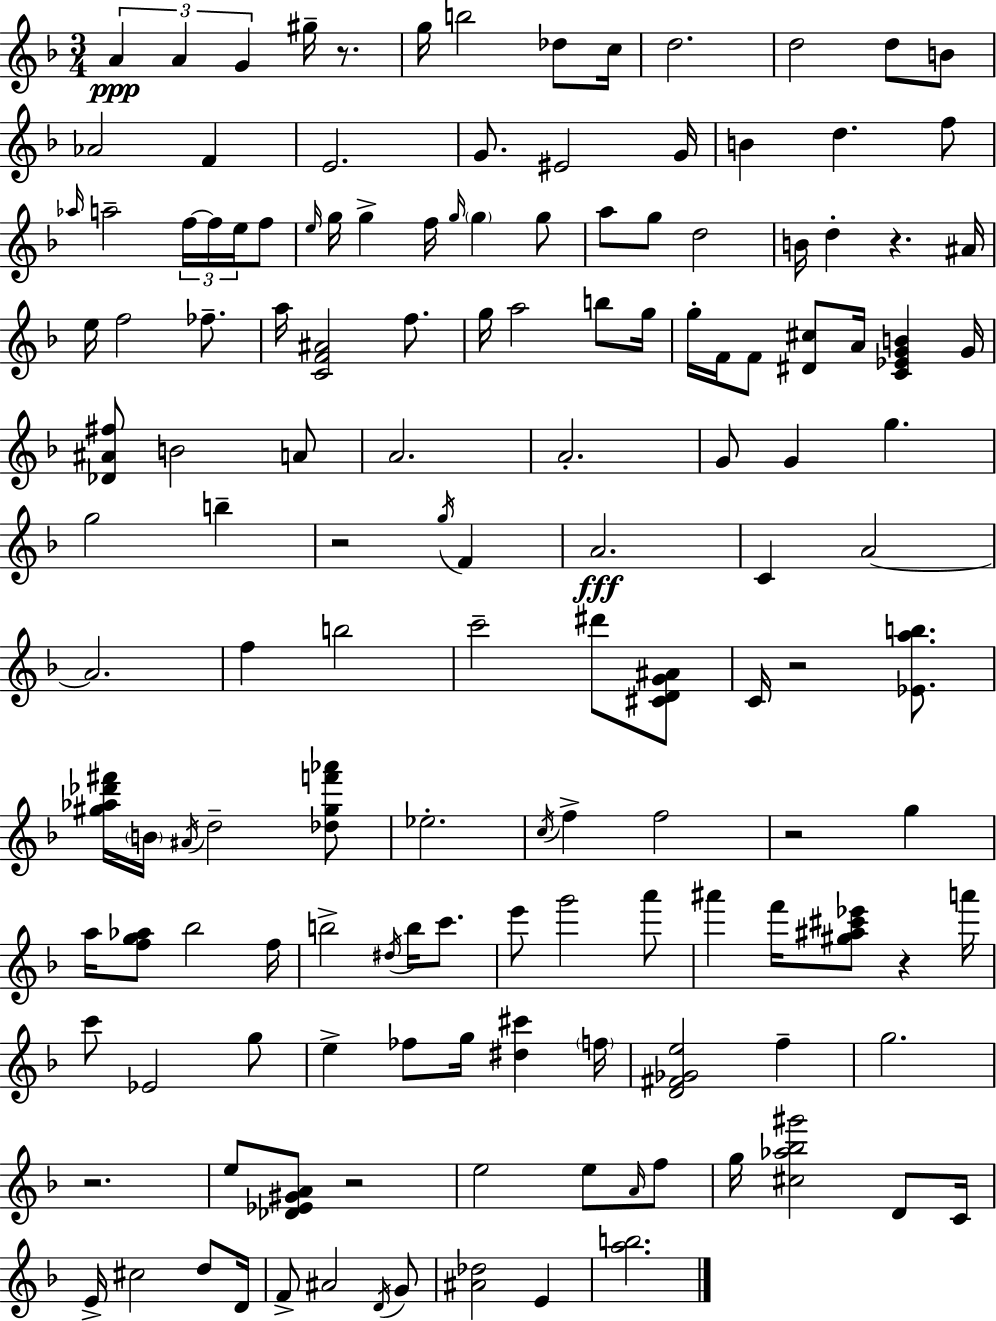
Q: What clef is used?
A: treble